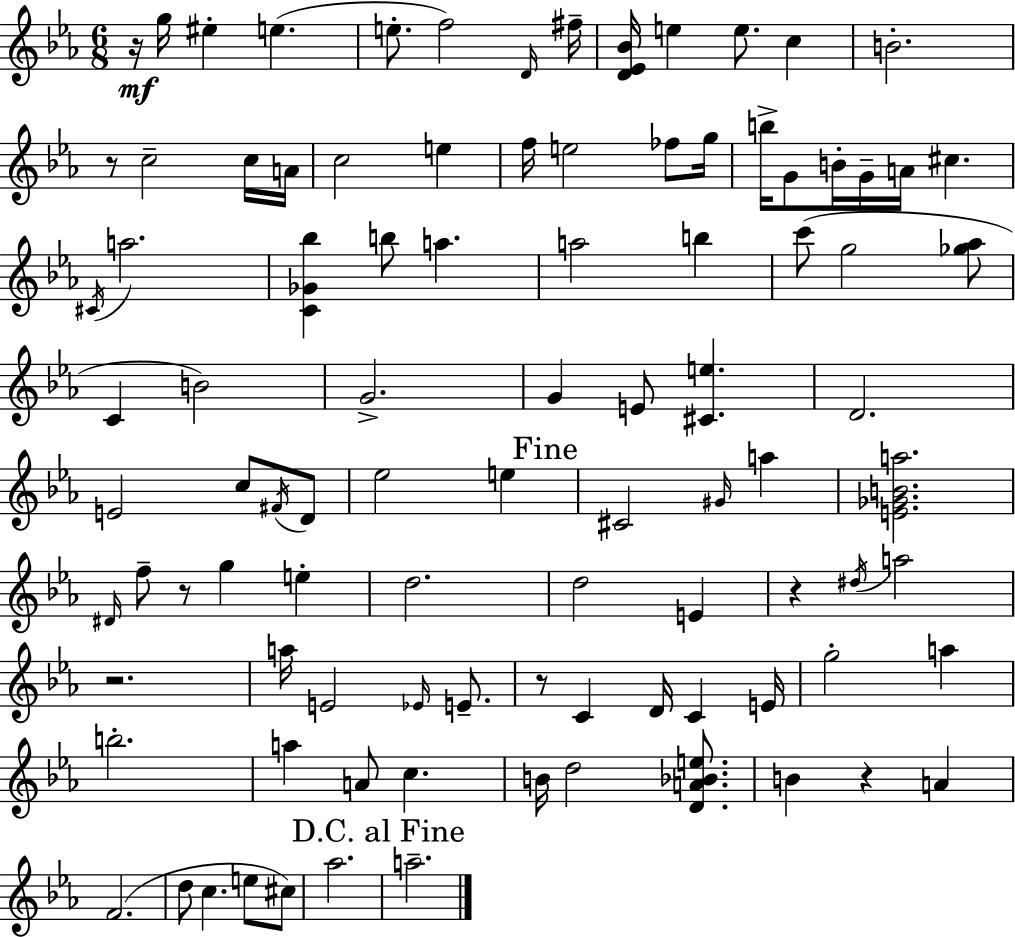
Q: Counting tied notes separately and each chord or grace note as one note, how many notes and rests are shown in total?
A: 96